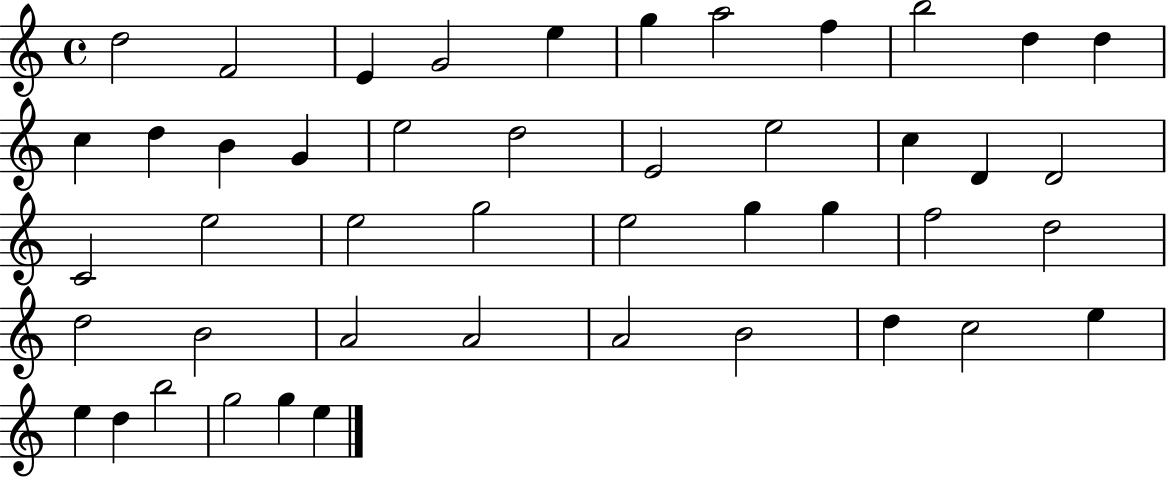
{
  \clef treble
  \time 4/4
  \defaultTimeSignature
  \key c \major
  d''2 f'2 | e'4 g'2 e''4 | g''4 a''2 f''4 | b''2 d''4 d''4 | \break c''4 d''4 b'4 g'4 | e''2 d''2 | e'2 e''2 | c''4 d'4 d'2 | \break c'2 e''2 | e''2 g''2 | e''2 g''4 g''4 | f''2 d''2 | \break d''2 b'2 | a'2 a'2 | a'2 b'2 | d''4 c''2 e''4 | \break e''4 d''4 b''2 | g''2 g''4 e''4 | \bar "|."
}